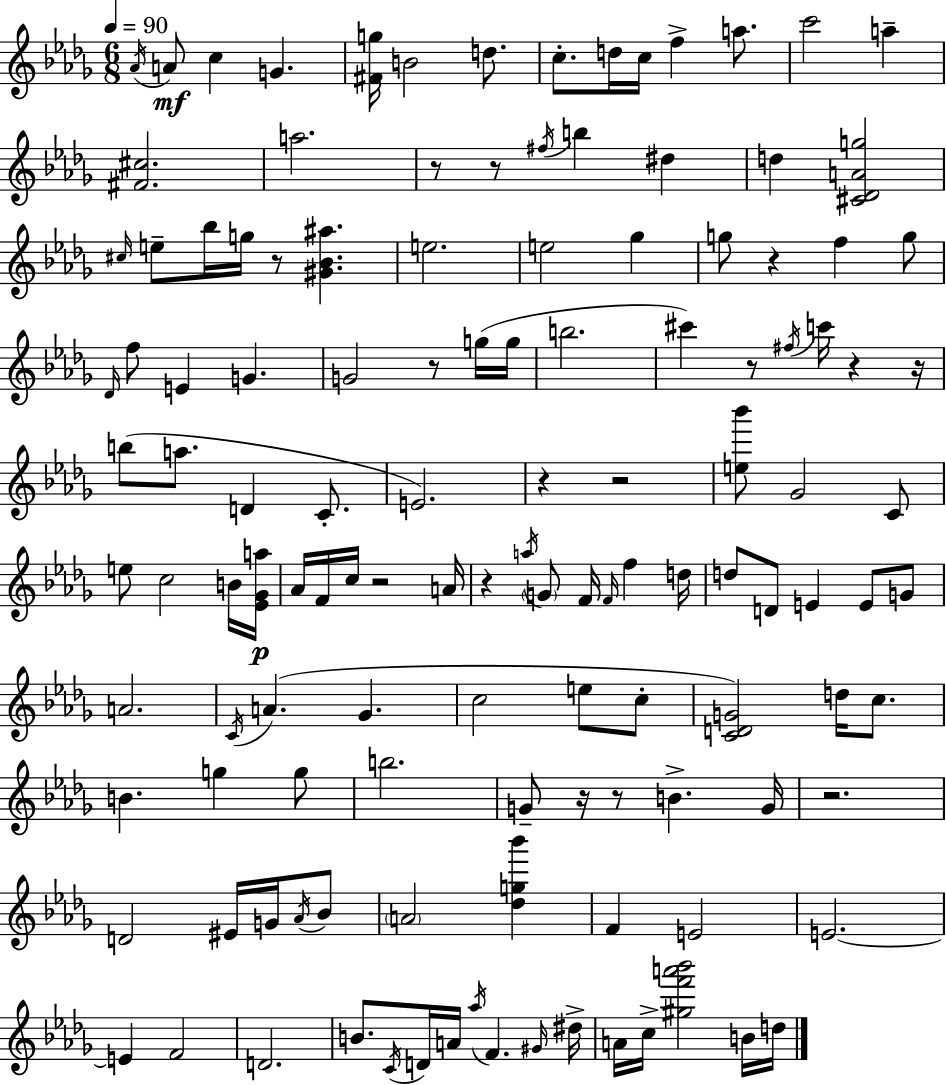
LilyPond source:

{
  \clef treble
  \numericTimeSignature
  \time 6/8
  \key bes \minor
  \tempo 4 = 90
  \acciaccatura { aes'16 }\mf a'8 c''4 g'4. | <fis' g''>16 b'2 d''8. | c''8.-. d''16 c''16 f''4-> a''8. | c'''2 a''4-- | \break <fis' cis''>2. | a''2. | r8 r8 \acciaccatura { fis''16 } b''4 dis''4 | d''4 <cis' des' a' g''>2 | \break \grace { cis''16 } e''8-- bes''16 g''16 r8 <gis' bes' ais''>4. | e''2. | e''2 ges''4 | g''8 r4 f''4 g''8 | \break \grace { des'16 } f''8 e'4 g'4. | g'2 r8 g''16( g''16 | b''2. | cis'''4) r8 \acciaccatura { fis''16 } c'''16 r4 r16 | \break b''8( a''8. d'4 c'8.-. | e'2.) | r4 r2 | <e'' bes'''>8 ges'2 c'8 | \break e''8 c''2 b'16 <ees' ges' a''>16\p | aes'16 f'16 c''16 r2 a'16 | r4 \acciaccatura { a''16 } \parenthesize g'8 f'16 \grace { f'16 } f''4 d''16 | d''8 d'8 e'4 e'8 g'8 | \break a'2. | \acciaccatura { c'16 } a'4.( ges'4. | c''2 e''8 c''8-. | <c' d' g'>2) d''16 c''8. | \break b'4. g''4 g''8 | b''2. | g'8-- r16 r8 b'4.-> g'16 | r2. | \break d'2 eis'16 g'16 \acciaccatura { aes'16 } bes'8 | \parenthesize a'2 <des'' g'' bes'''>4 | f'4 e'2 | e'2.~ | \break e'4 f'2 | d'2. | b'8. \acciaccatura { c'16 } d'16 a'16 \acciaccatura { aes''16 } f'4. \grace { gis'16 } dis''16-> | a'16 c''16-> <gis'' f''' a''' bes'''>2 b'16 d''16 | \break \bar "|."
}